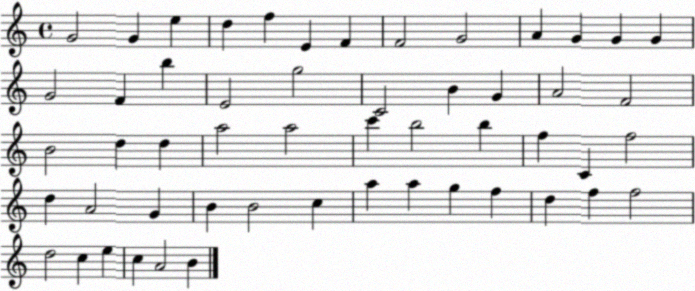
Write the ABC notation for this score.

X:1
T:
M:C
L:1/8
K:C
G4 G2 e2 | d2 f2 E2 F2 | F4 G4 | A2 G2 G2 G2 |
G4 F2 b2 | E4 g4 | C4 B2 G2 | A4 F4 |
B4 d2 d2 | a4 a4 | c'2 b4 b2 | f2 C2 f4 |
d2 A4 G2 | B2 B4 c2 | a2 a2 g2 f2 | d2 f2 f4 |
d4 c2 e2 | c2 A4 B2 |]